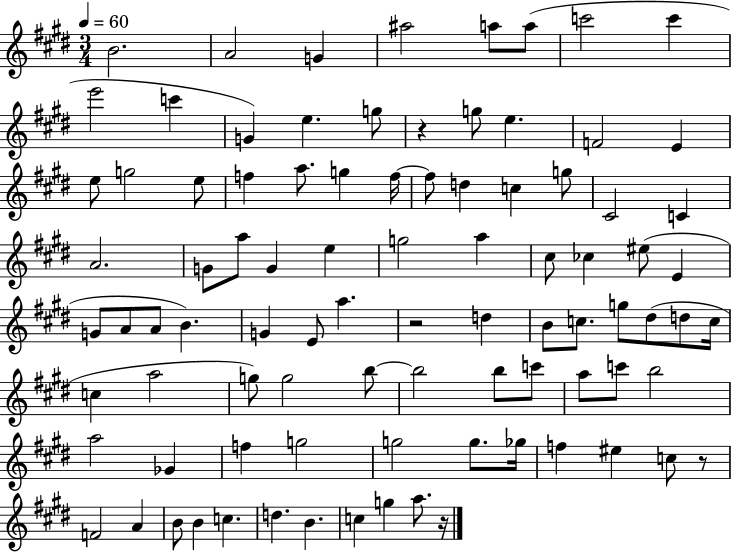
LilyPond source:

{
  \clef treble
  \numericTimeSignature
  \time 3/4
  \key e \major
  \tempo 4 = 60
  b'2. | a'2 g'4 | ais''2 a''8 a''8( | c'''2 c'''4 | \break e'''2 c'''4 | g'4) e''4. g''8 | r4 g''8 e''4. | f'2 e'4 | \break e''8 g''2 e''8 | f''4 a''8. g''4 f''16~ | f''8 d''4 c''4 g''8 | cis'2 c'4 | \break a'2. | g'8 a''8 g'4 e''4 | g''2 a''4 | cis''8 ces''4 eis''8( e'4 | \break g'8 a'8 a'8 b'4.) | g'4 e'8 a''4. | r2 d''4 | b'8 c''8. g''8 dis''8( d''8 c''16 | \break c''4 a''2 | g''8) g''2 b''8~ | b''2 b''8 c'''8 | a''8 c'''8 b''2 | \break a''2 ges'4 | f''4 g''2 | g''2 g''8. ges''16 | f''4 eis''4 c''8 r8 | \break f'2 a'4 | b'8 b'4 c''4. | d''4. b'4. | c''4 g''4 a''8. r16 | \break \bar "|."
}